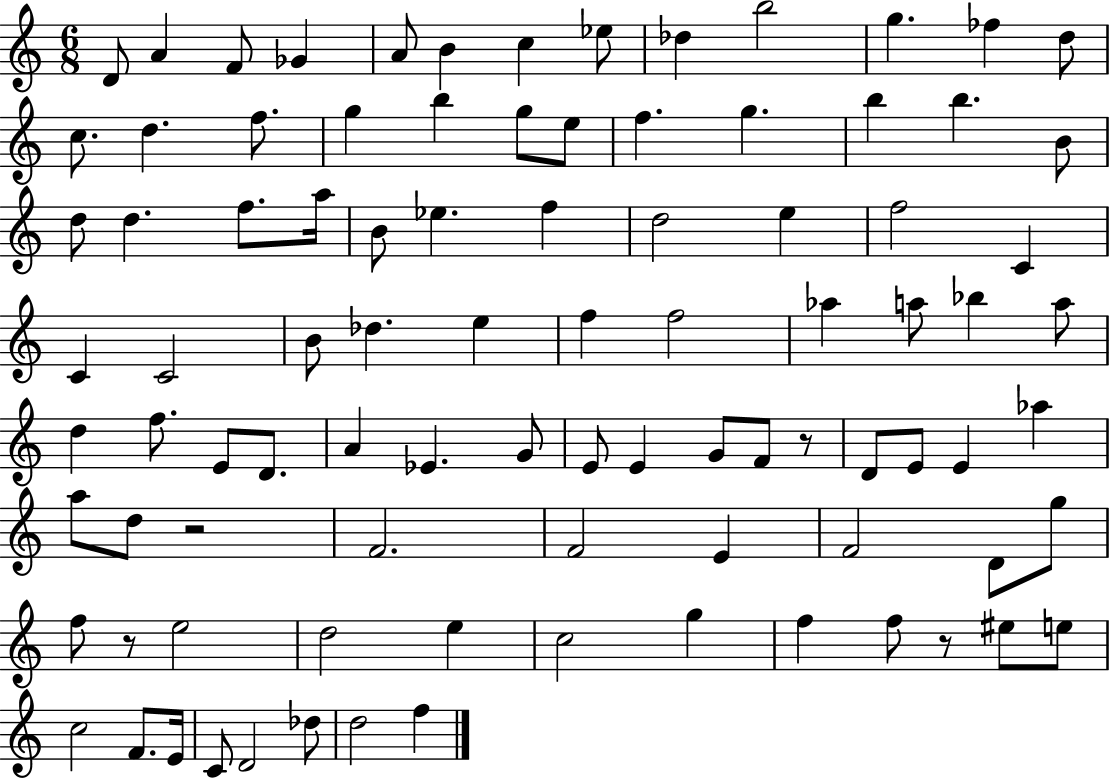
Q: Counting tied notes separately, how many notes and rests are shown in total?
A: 92